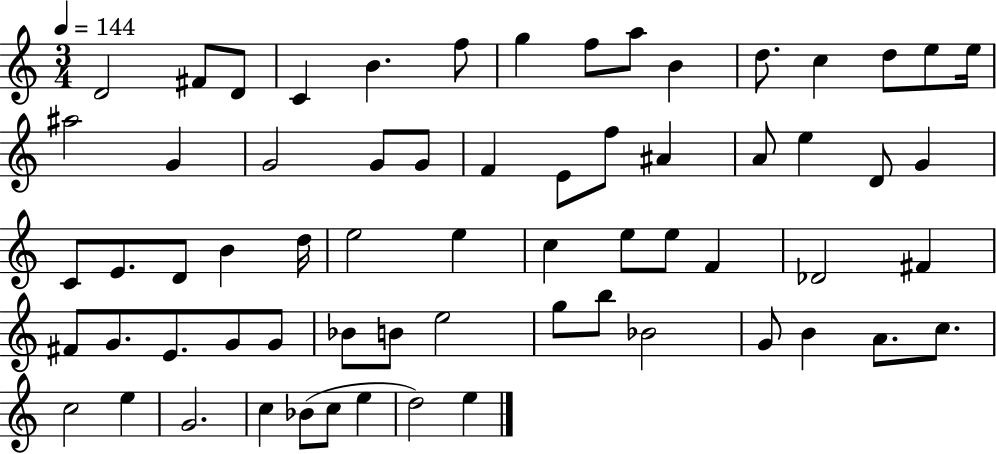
D4/h F#4/e D4/e C4/q B4/q. F5/e G5/q F5/e A5/e B4/q D5/e. C5/q D5/e E5/e E5/s A#5/h G4/q G4/h G4/e G4/e F4/q E4/e F5/e A#4/q A4/e E5/q D4/e G4/q C4/e E4/e. D4/e B4/q D5/s E5/h E5/q C5/q E5/e E5/e F4/q Db4/h F#4/q F#4/e G4/e. E4/e. G4/e G4/e Bb4/e B4/e E5/h G5/e B5/e Bb4/h G4/e B4/q A4/e. C5/e. C5/h E5/q G4/h. C5/q Bb4/e C5/e E5/q D5/h E5/q